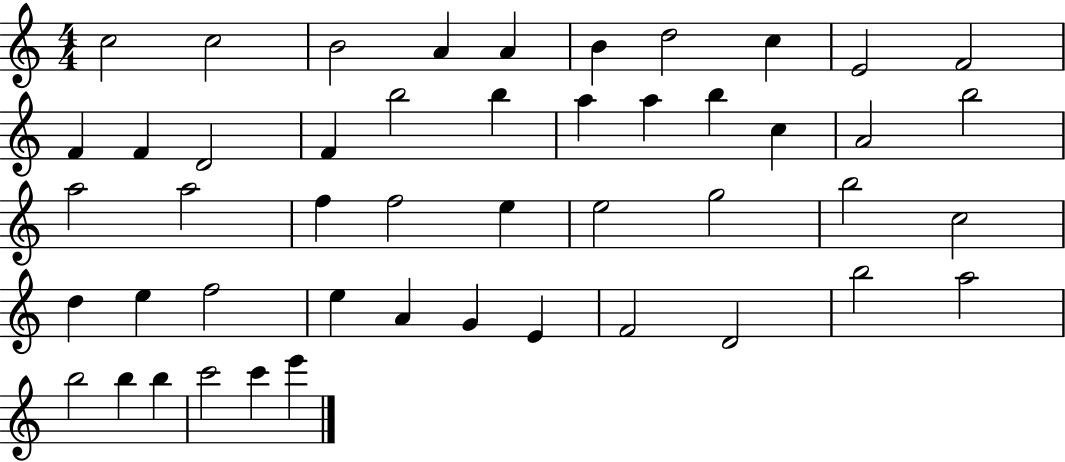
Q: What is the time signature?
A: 4/4